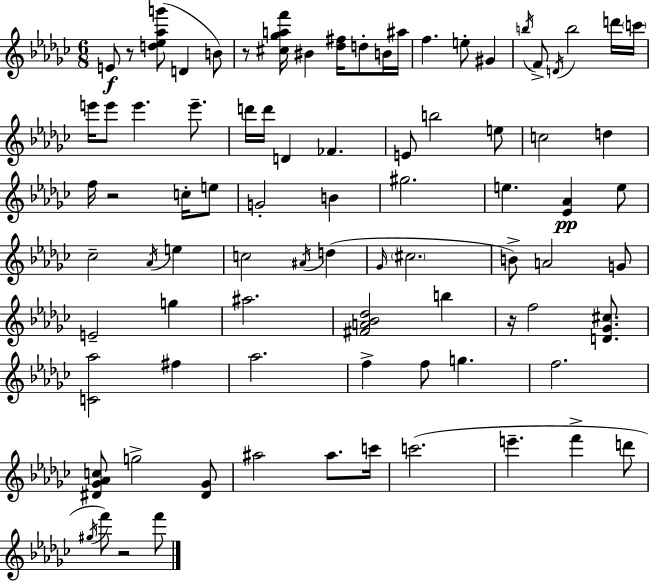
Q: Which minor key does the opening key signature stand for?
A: Eb minor